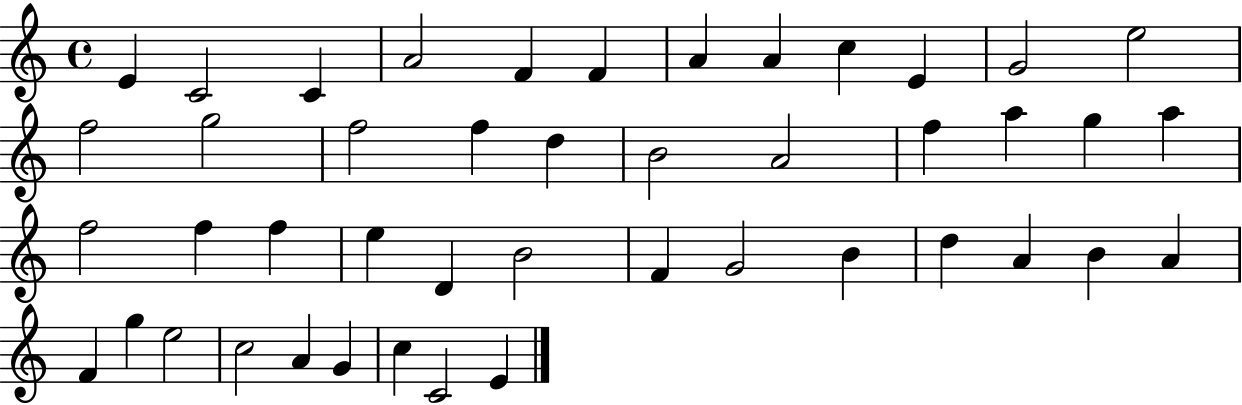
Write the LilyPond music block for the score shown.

{
  \clef treble
  \time 4/4
  \defaultTimeSignature
  \key c \major
  e'4 c'2 c'4 | a'2 f'4 f'4 | a'4 a'4 c''4 e'4 | g'2 e''2 | \break f''2 g''2 | f''2 f''4 d''4 | b'2 a'2 | f''4 a''4 g''4 a''4 | \break f''2 f''4 f''4 | e''4 d'4 b'2 | f'4 g'2 b'4 | d''4 a'4 b'4 a'4 | \break f'4 g''4 e''2 | c''2 a'4 g'4 | c''4 c'2 e'4 | \bar "|."
}